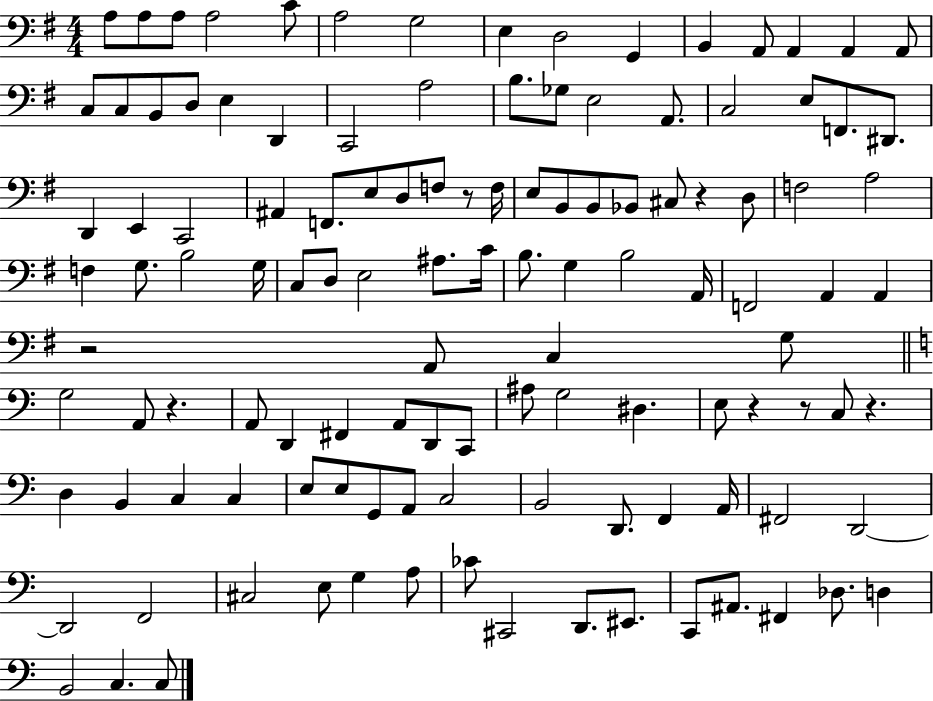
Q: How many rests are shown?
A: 7